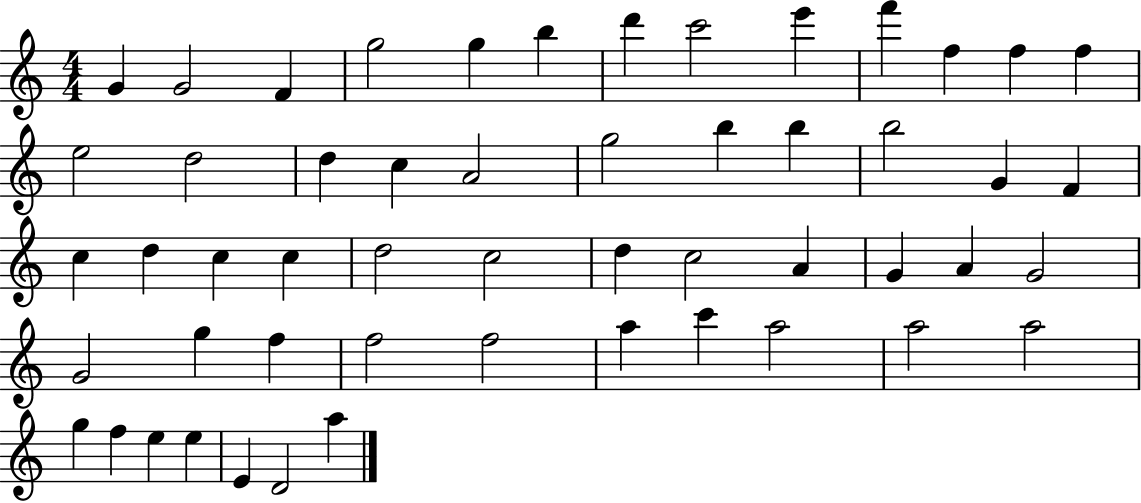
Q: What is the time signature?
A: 4/4